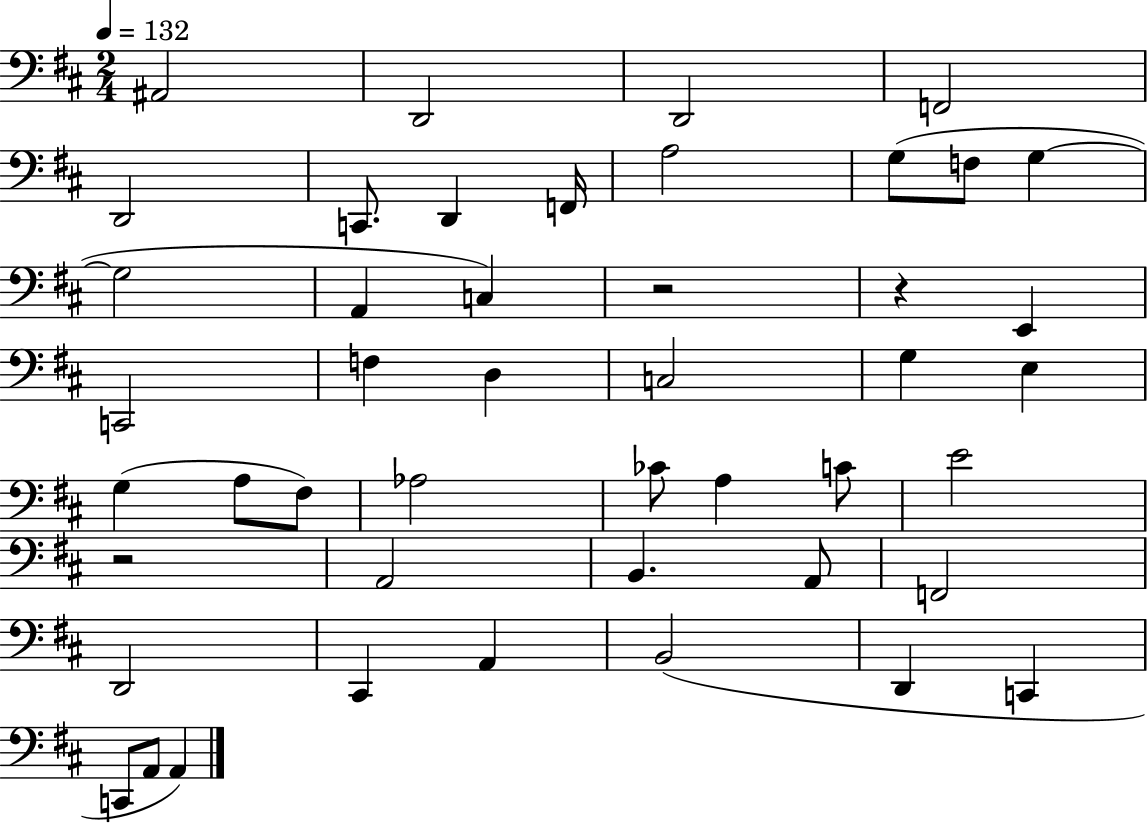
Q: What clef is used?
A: bass